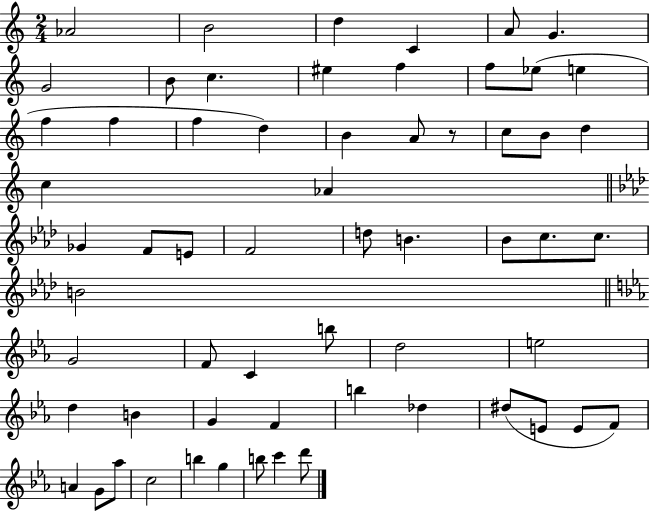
{
  \clef treble
  \numericTimeSignature
  \time 2/4
  \key c \major
  aes'2 | b'2 | d''4 c'4 | a'8 g'4. | \break g'2 | b'8 c''4. | eis''4 f''4 | f''8 ees''8( e''4 | \break f''4 f''4 | f''4 d''4) | b'4 a'8 r8 | c''8 b'8 d''4 | \break c''4 aes'4 | \bar "||" \break \key f \minor ges'4 f'8 e'8 | f'2 | d''8 b'4. | bes'8 c''8. c''8. | \break b'2 | \bar "||" \break \key ees \major g'2 | f'8 c'4 b''8 | d''2 | e''2 | \break d''4 b'4 | g'4 f'4 | b''4 des''4 | dis''8( e'8 e'8 f'8) | \break a'4 g'8 aes''8 | c''2 | b''4 g''4 | b''8 c'''4 d'''8 | \break \bar "|."
}